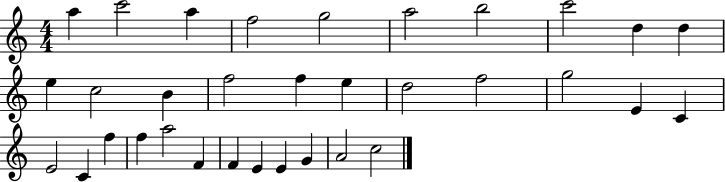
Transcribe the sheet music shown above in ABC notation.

X:1
T:
M:4/4
L:1/8
K:C
a2 c'4 a2 | f4 g4 | a4 b4 | c'4 d2 d2 |
e2 c4 B2 | f4 f2 e2 | d4 f4 | g4 E2 C2 |
E4 C2 f2 | f2 a4 F2 | F2 E2 E2 G2 | A4 c4 |]